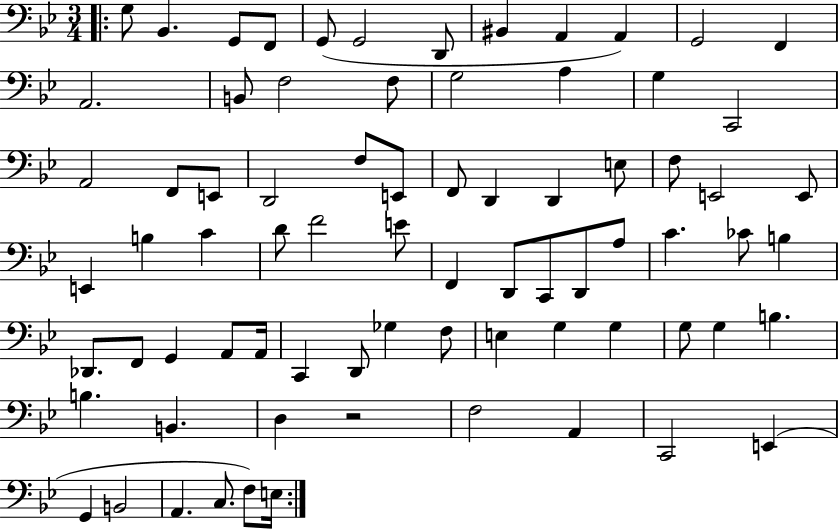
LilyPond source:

{
  \clef bass
  \numericTimeSignature
  \time 3/4
  \key bes \major
  \repeat volta 2 { \bar ".|:" g8 bes,4. g,8 f,8 | g,8( g,2 d,8 | bis,4 a,4 a,4) | g,2 f,4 | \break a,2. | b,8 f2 f8 | g2 a4 | g4 c,2 | \break a,2 f,8 e,8 | d,2 f8 e,8 | f,8 d,4 d,4 e8 | f8 e,2 e,8 | \break e,4 b4 c'4 | d'8 f'2 e'8 | f,4 d,8 c,8 d,8 a8 | c'4. ces'8 b4 | \break des,8. f,8 g,4 a,8 a,16 | c,4 d,8 ges4 f8 | e4 g4 g4 | g8 g4 b4. | \break b4. b,4. | d4 r2 | f2 a,4 | c,2 e,4( | \break g,4 b,2 | a,4. c8. f8) e16 | }
}